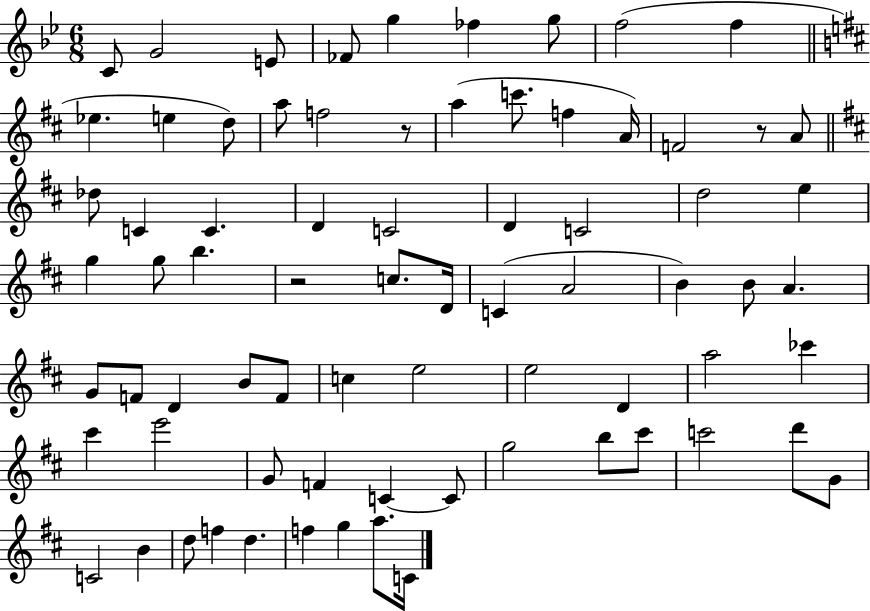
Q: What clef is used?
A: treble